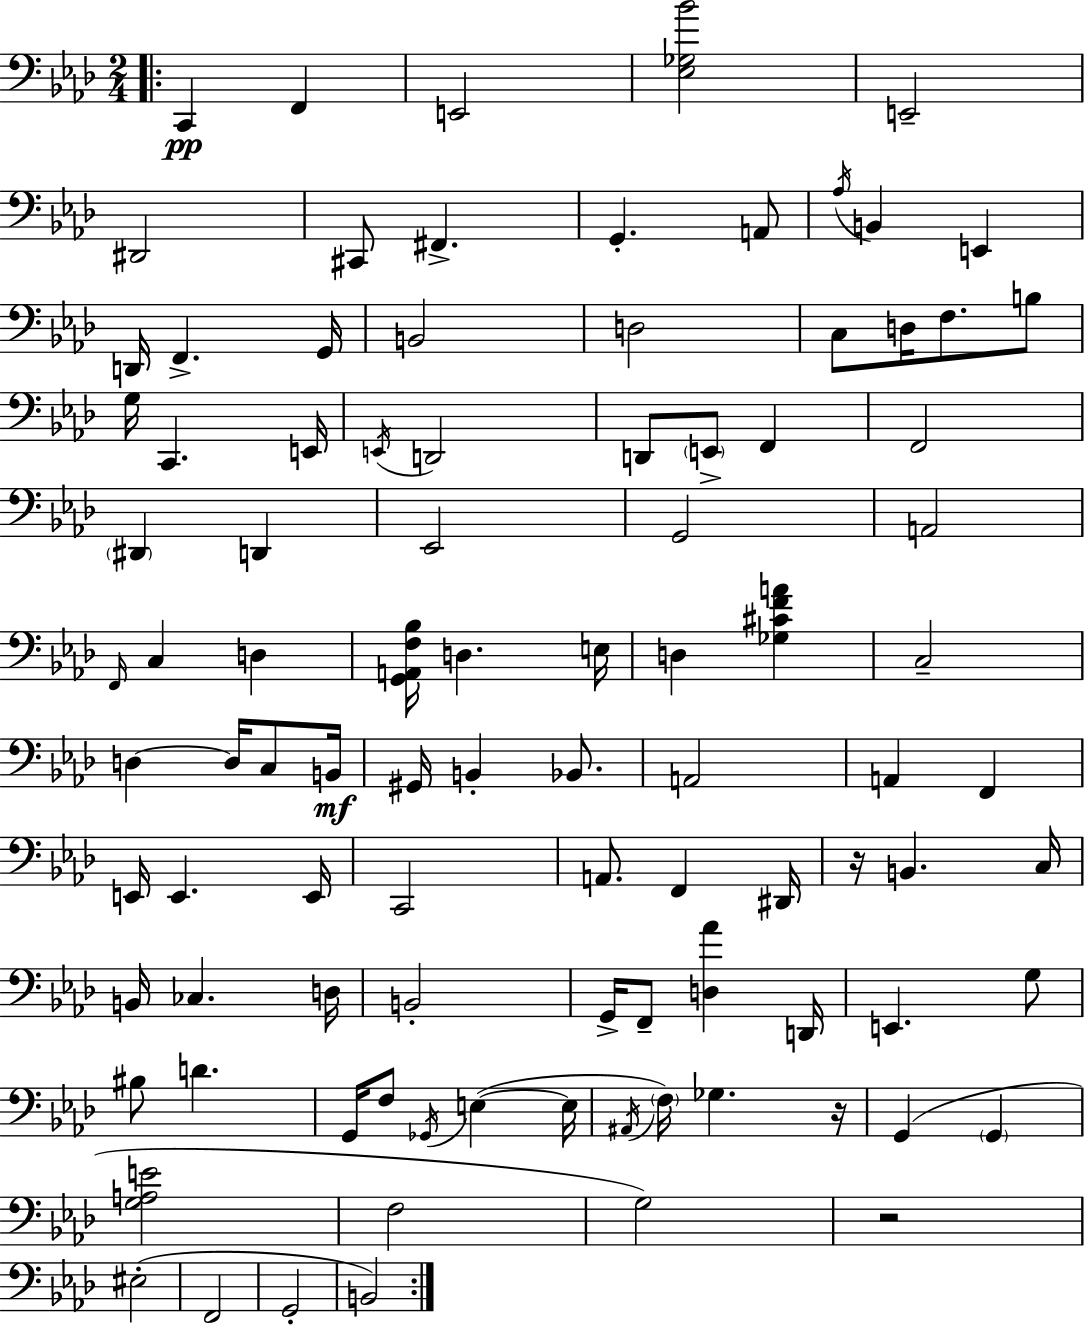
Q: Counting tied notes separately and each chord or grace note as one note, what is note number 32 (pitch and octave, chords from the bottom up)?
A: D#2